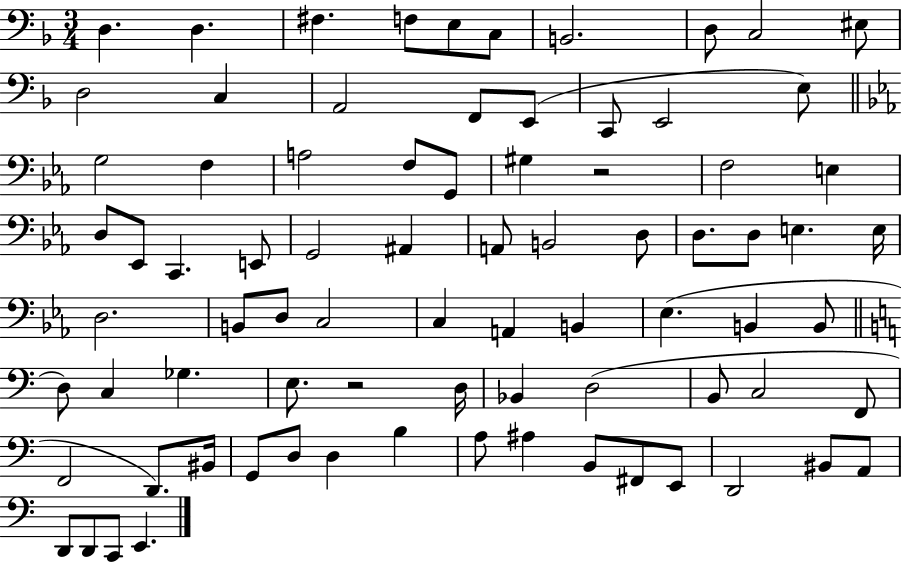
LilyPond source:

{
  \clef bass
  \numericTimeSignature
  \time 3/4
  \key f \major
  d4. d4. | fis4. f8 e8 c8 | b,2. | d8 c2 eis8 | \break d2 c4 | a,2 f,8 e,8( | c,8 e,2 e8) | \bar "||" \break \key c \minor g2 f4 | a2 f8 g,8 | gis4 r2 | f2 e4 | \break d8 ees,8 c,4. e,8 | g,2 ais,4 | a,8 b,2 d8 | d8. d8 e4. e16 | \break d2. | b,8 d8 c2 | c4 a,4 b,4 | ees4.( b,4 b,8 | \break \bar "||" \break \key c \major d8) c4 ges4. | e8. r2 d16 | bes,4 d2( | b,8 c2 f,8 | \break f,2 d,8.) bis,16 | g,8 d8 d4 b4 | a8 ais4 b,8 fis,8 e,8 | d,2 bis,8 a,8 | \break d,8 d,8 c,8 e,4. | \bar "|."
}